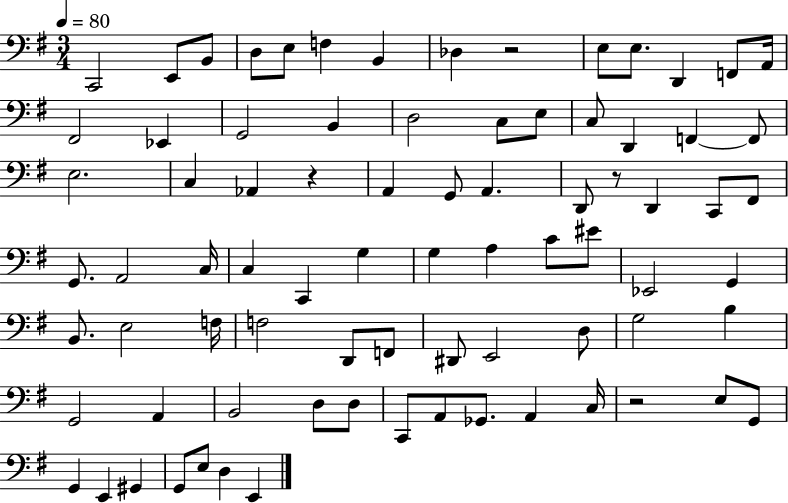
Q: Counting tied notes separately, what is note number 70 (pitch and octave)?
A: G2